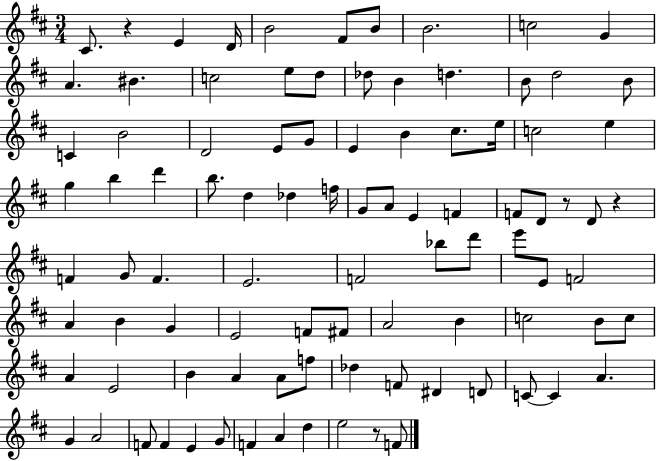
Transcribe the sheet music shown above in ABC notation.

X:1
T:
M:3/4
L:1/8
K:D
C3/2 z2 E2 D/2 | B4 F B | B6 | =c4 G2 |
A3 ^B3 | =c4 e d | _d B2 =d3 | B d4 B |
=C2 B4 | D4 E G | E2 B2 c3/2 e/2 | =c4 e2 |
g2 b2 d'2 | b3/2 d2 _d2 =f/2 | G A E2 =F2 | =F D z D z2 |
=F2 G =F3 | E6 | =F4 _b d' | e' E =F4 |
A2 B2 G2 | E4 =F ^F | A4 B2 | =c4 B =c |
A2 E4 | B2 A2 A =f | _d2 =F ^D2 =D | =C- =C2 A3 |
G2 A4 | =F =F2 E2 G | =F2 A2 d2 | e4 z =F |]